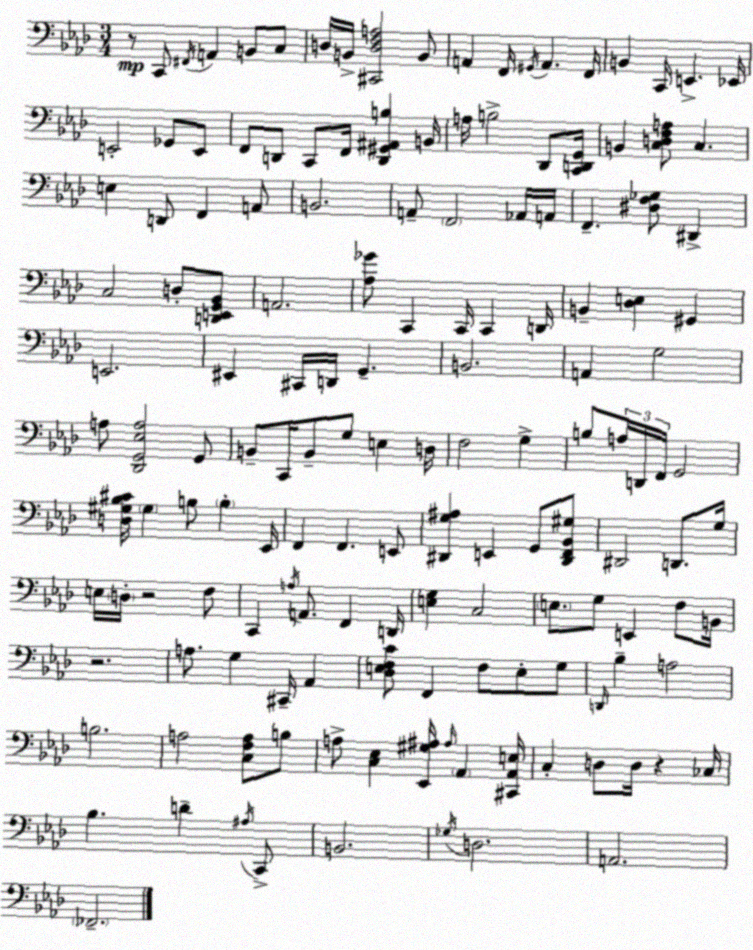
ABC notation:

X:1
T:
M:3/4
L:1/8
K:Ab clef=bass
!mp!z C,, {/^F,,/2} =A,,2 =B,, C, | =D,/2 !accent!=B,,/2 [^C,,=D,F,=A,]4 =B,, | =A,,2 F,,/2 {/^G,,/2} =A,,3 F,,/2 | =B,,2 C,,/2 !accent!=E,,3 _E,,/2 |
.=E,,4 _G,, =E,, | F,, =D,, C,, F,,/2 [=D,,^G,,^A,,=B,]2 =B,,/2 | =A,/2 !accent!=B,4 D,, [C,,=D,,G,,]/2 | =B,,2 [C,=D,F,=A,] C,3 |
=E,2 =D,, F,,2 =A,, | =B,,6 | !tenuto!=A,, F,,4 _A,,/2 =A,,/2 | !tenuto!F,,3 [^D,F,_G,] !accent!^D,,2 |
C,4 .=D, [=D,,=E,,G,,B,,] | =A,,6 | [A,_G] C,,2 C,,/2 C,,2 =D,,/2 | !tenuto!=B,,2 [D,=E,]2 ^G,,2 |
=E,,6 | ^E,,2 ^C,,/2 =D,,/2 !tenuto!G,,3 | =B,,6 | =A,,2 G,4 |
=A, [D,,G,,E,=A,]4 G,, | !tenuto!=B,, C,,/2 !tenuto!=B,, G, =E,2 =D,/2 | F,4 !accent!G,2 | =B, (3=A,/2 =D,,/2 F,,/2 G,,4 |
[=D,^G,B,^C]/2 ^G,2 =B, .=B,2 E,,/2 | F,,2 F,,3 =E,, | [^D,,G,^A,]2 =E,,2 G,, [^D,,F,,B,,^G,] | ^D,,4 =D,,3/2 G,/2 |
=E,/2 .=D,/2 z4 F, | C,,2 {/=A,/2} =A,,3/2 F,,2 =D,,/2 | [=E,G,]2 C,4 | =E,3/2 G, =E,,2 F, =B,,/2 |
z6 | =A,3/2 G,2 !tenuto!^C,,/2 _A,,2 | [D,=E,F,C] F,,2 F, .=E, G, | {=D,,/2} !tenuto!B,2 =A,4 |
=B,6 | =A,4 [C,F,=A,] =B, | !accent!=A, [C,E,]2 [E,,^G,^A,]/2 {^A,/2} _A,,2 [^C,,_A,,=E,]/2 | .C,2 =D, =D,/2 z2 _C,/2 |
B,3 !tenuto!=D2 {/^A,/2} !accent!C,, | =B,,6 | {/_G,/2} =D,6 | =A,,6 |
!tenuto!_F,,6 |]